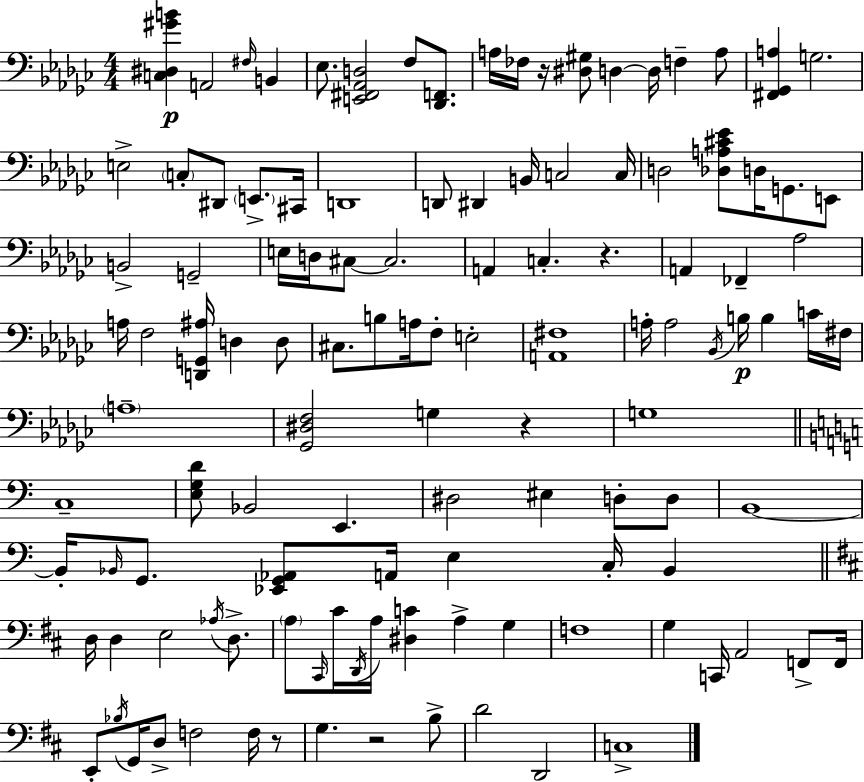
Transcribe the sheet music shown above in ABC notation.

X:1
T:
M:4/4
L:1/8
K:Ebm clef=bass
!p![=C,^D,^G=B]2 =A,,4 {^F,/2} =B,,2 | E,3/2 [=E,,^F,,A,,=D,]4 =F, [_D,,=F,,]3/2 | =A,/2 _F,/2 z/2 [^D,^G,] =D,2- =D,/2 !tenuto!=F,2 =A, | [^F,,G,,=A,]2 =G,6 |
!accent!=E,4 .=C, ^D,, !accent!=E,,3/2 ^C,,/2 | =D,,8 | =D,, ^D,,2 =B,,/2 =C,4 =C,/2 | =D,4 [_D,=A,^CE] =D,/2 =G,,3/2 =E,, |
!accent!=B,,4 !tenuto!=G,,4 | =E,/2 =D,/2 ^C,- ^C,6 | =A,,2 .=C,3 z3 | =A,,2 !tenuto!_F,,2 _A,4 |
=A,/2 F,4 [=D,,=G,,^A,]/2 =D,2 =D, | ^C,3/2 =B, =A,/2 .F, .=E,4 | [=A,,^F,]8 | .=A,/2 =A,4 {/B,,/2} !p!=B,/2 =B,2 =C/2 ^F,/2 |
!tenuto!=A,8 | [G,,^D,F,]4 =G,2 z2 | =G,8 ||
K:Am clef=bass
!tenuto!C,8 | [E,G,D] _B,,4 E,,3 | ^D,4 ^E,2 .=D, =D, | B,,8- |
.B,,/2 {_B,,/2} G,,3/2 [_E,,G,,_A,,] =A,,/2 =E,2 .C,/2 _B,,2 ||
K:D clef=bass
D,/2 D,2 E,4 {/_A,/2} !accent!D,3/2 | A, {C,,/2} C/2 {/D,,/2} A,/2 [^D,=C]2 !accent!A,2 G,2 | =F,8 | G,2 =C,,/2 A,,4 !accent!=F,, =F,,/2 |
.E,, {/_B,/2} G,,/2 !accent!D, =F,4 =F,/2 z | G,3 z4 !accent!B, | D4 D,,4 | !accent!=C,8 |]